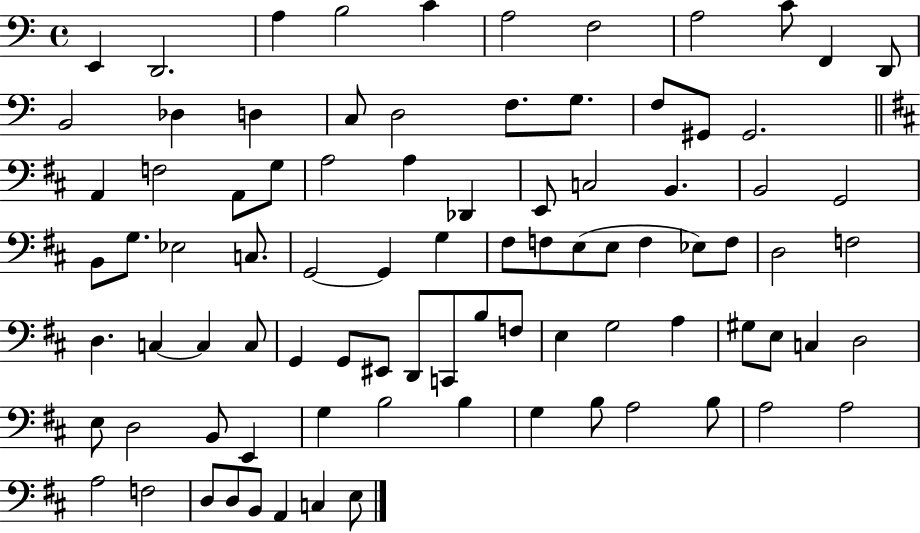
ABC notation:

X:1
T:
M:C
L:1/8
K:C clef=bass
E,,2 D,,6 | A,2 B,4 C2 | A,4 F,4 | A,4 C F,,2 D,, |
B,,4 _D,2 =D,2 | C, D,4 F,3/2 G,3/2 | F, ^G,, ^G,,6 ||
K:D clef=bass
A,,2 =F,4 A,, G, | A,4 A,2 _D,,2 | E,, =C,4 B,,3 | B,,4 G,,4 |
B,, G,3/2 _E,4 =C,3/2 | G,,4- G,,2 G,2 | F, =F, (E, E, =F,2 _E,) =F, | D,4 =F,4 |
D,3 =C,2- =C,2 =C, | G,,2 G,, ^E,, D,, =C,, B, =F, | E,2 G,4 A,2 | ^G, E, =C,2 D,4 |
E, D,4 B,, E,,2 | G,2 B,4 B,2 | G,2 B, A,4 B, | A,4 A,4 |
A,4 =F,4 | D, D, B,, A,,2 =C,2 E, |]